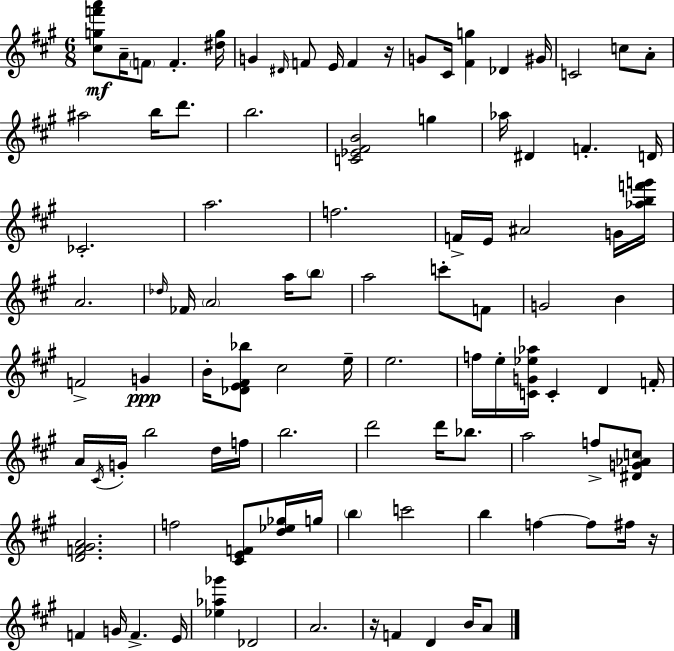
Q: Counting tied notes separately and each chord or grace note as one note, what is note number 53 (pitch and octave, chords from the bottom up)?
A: E5